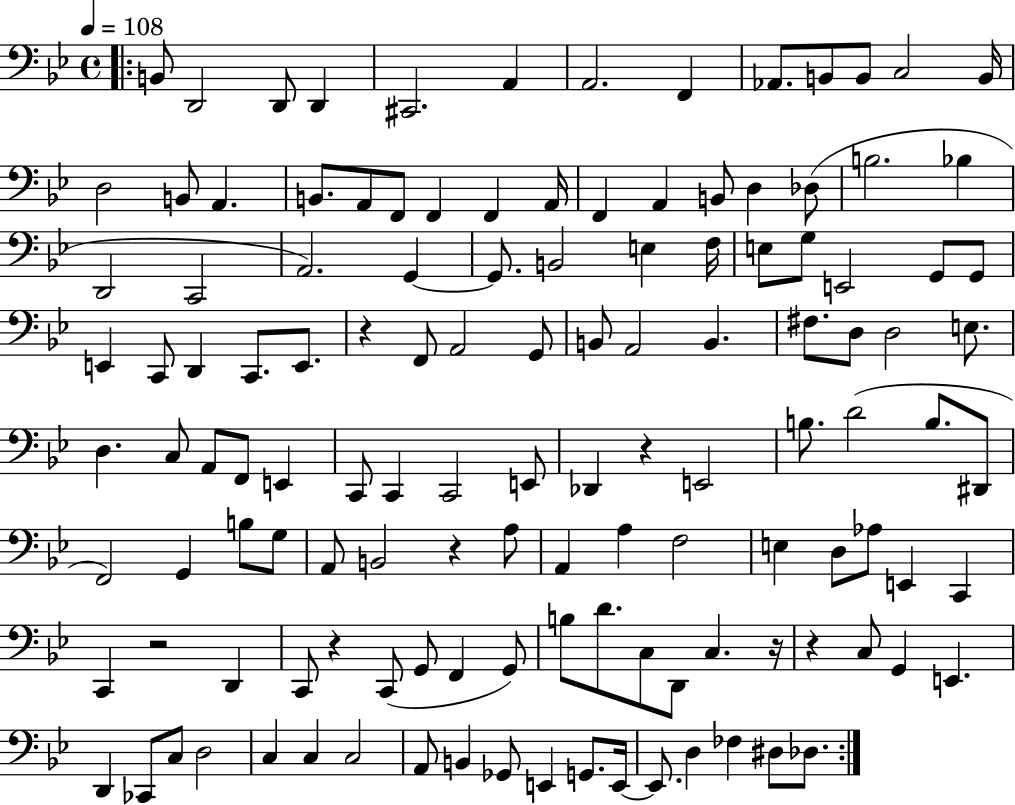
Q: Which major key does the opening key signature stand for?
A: Bb major